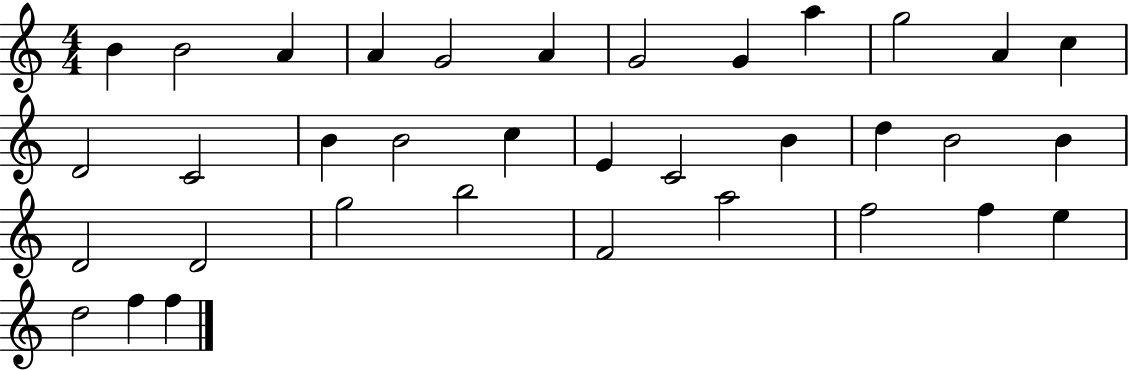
X:1
T:
M:4/4
L:1/8
K:C
B2 B4 A2 | A2 G4 A2 | G4 G2 a2 | g4 A2 c2 |
D4 C4 | B2 B4 c2 | E2 C4 B2 | d2 B4 B2 |
D4 D4 | g4 b4 | F4 a4 | f4 f2 e2 |
d4 f2 f2 |]